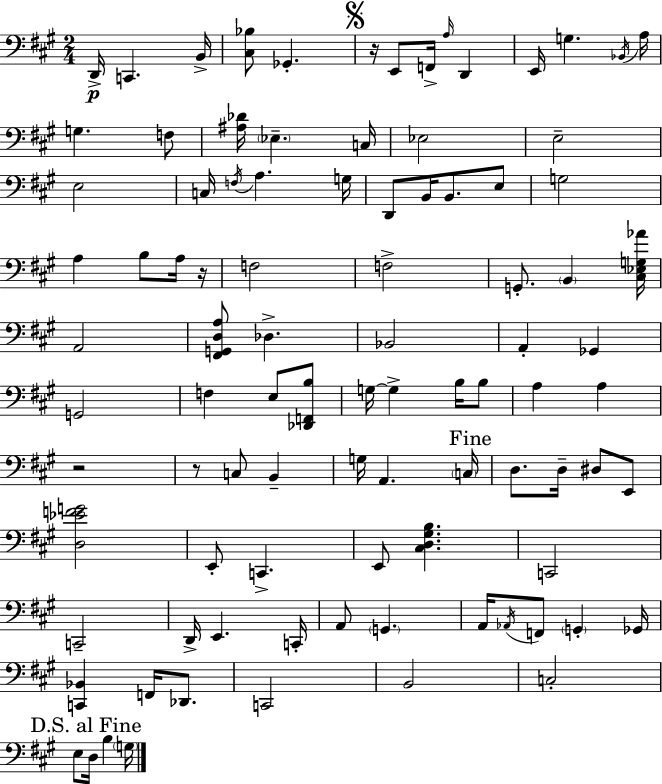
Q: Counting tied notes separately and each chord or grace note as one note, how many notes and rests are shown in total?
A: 94